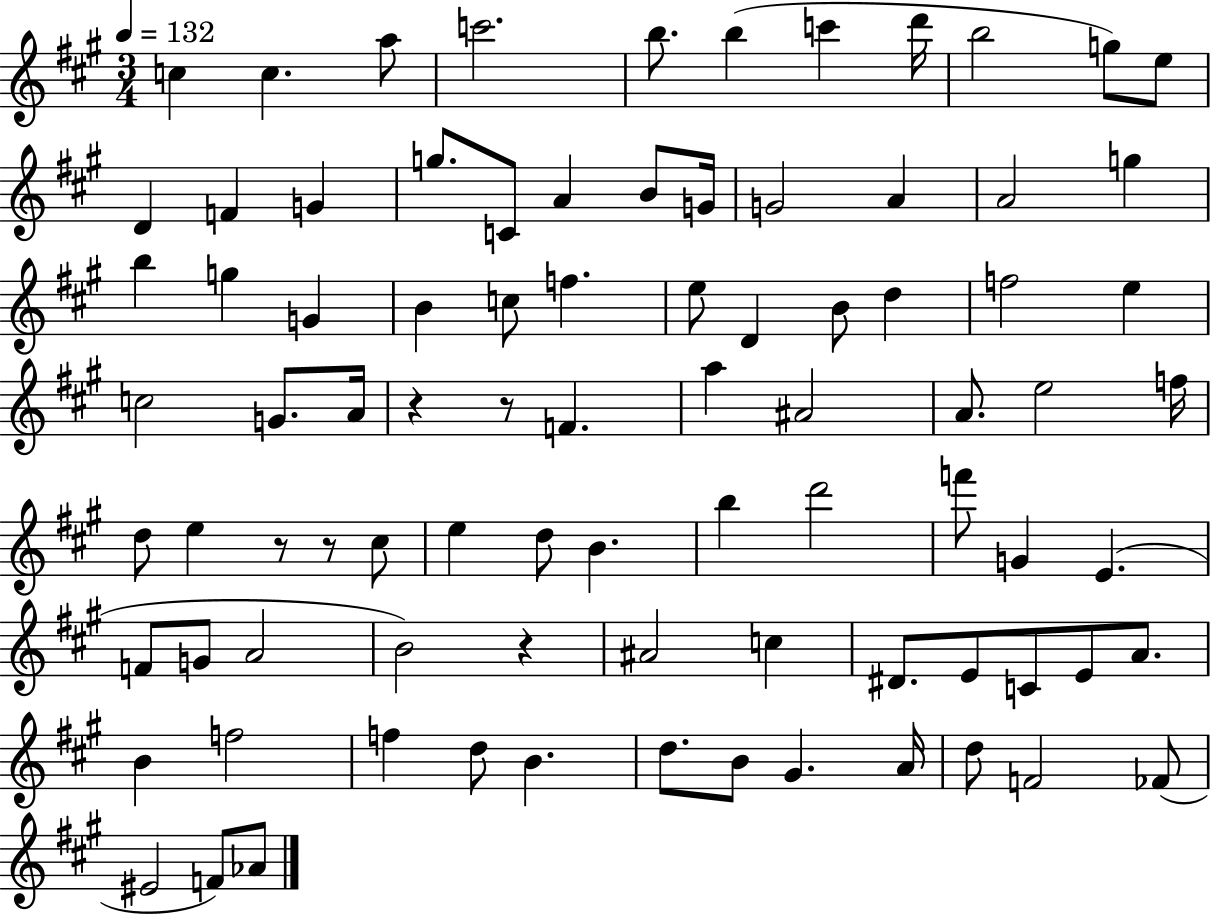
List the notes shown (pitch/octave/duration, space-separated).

C5/q C5/q. A5/e C6/h. B5/e. B5/q C6/q D6/s B5/h G5/e E5/e D4/q F4/q G4/q G5/e. C4/e A4/q B4/e G4/s G4/h A4/q A4/h G5/q B5/q G5/q G4/q B4/q C5/e F5/q. E5/e D4/q B4/e D5/q F5/h E5/q C5/h G4/e. A4/s R/q R/e F4/q. A5/q A#4/h A4/e. E5/h F5/s D5/e E5/q R/e R/e C#5/e E5/q D5/e B4/q. B5/q D6/h F6/e G4/q E4/q. F4/e G4/e A4/h B4/h R/q A#4/h C5/q D#4/e. E4/e C4/e E4/e A4/e. B4/q F5/h F5/q D5/e B4/q. D5/e. B4/e G#4/q. A4/s D5/e F4/h Fb4/e E#4/h F4/e Ab4/e